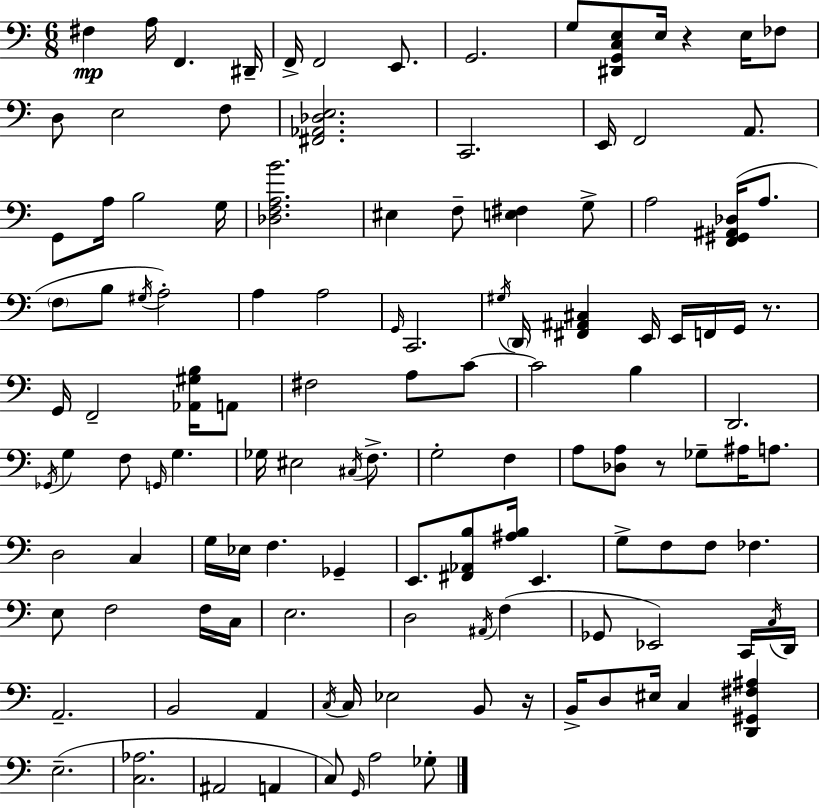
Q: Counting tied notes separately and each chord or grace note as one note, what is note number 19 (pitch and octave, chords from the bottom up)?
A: E2